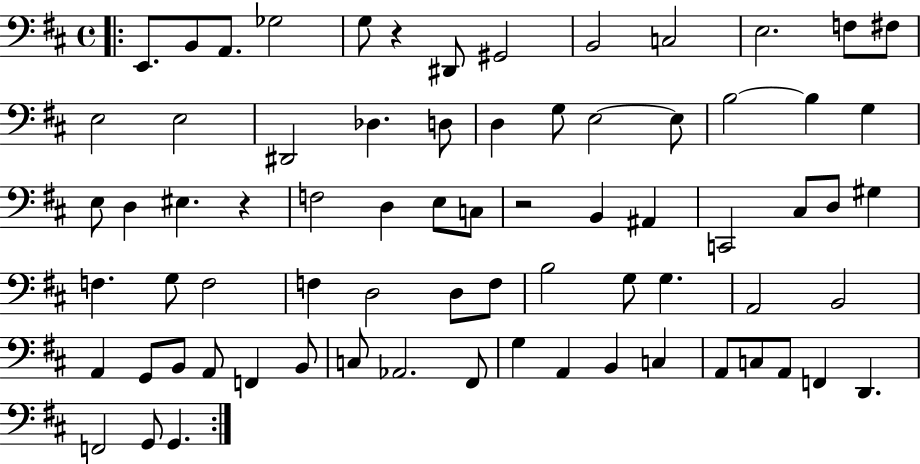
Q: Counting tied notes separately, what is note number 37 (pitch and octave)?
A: G#3